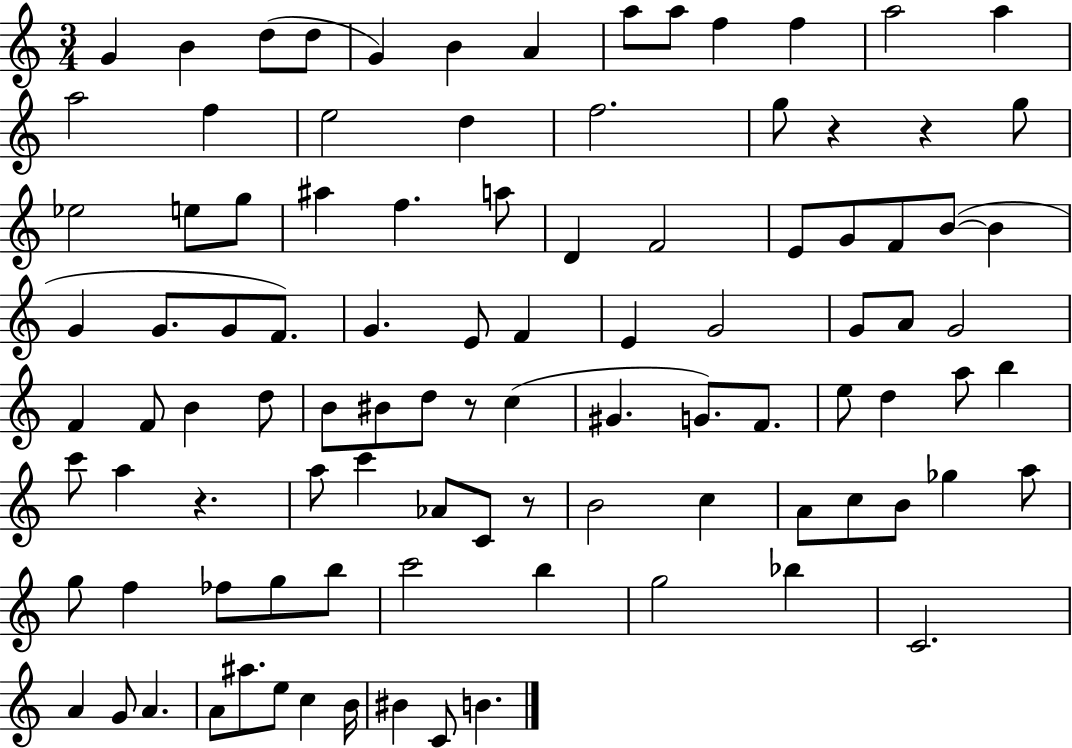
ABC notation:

X:1
T:
M:3/4
L:1/8
K:C
G2 B2 (d d | G2) B2 A2 | a a f2 f2 | a4 a2 |
a4 f2 | e4 d2 | f6 | g z2 z2 g |
_e4 =e g | ^a2 f3 =a | D2 F4 | E G F (B- B2 |
G2 G3/2 G F3/2) | G3 E F2 | E2 G4 | G A G4 |
F2 F B2 d | B ^B d z (c2 | ^G3 =G3/2) F3/2 | e d2 a b2 |
c' a2 z3 | a c'2 _A C z | B4 c2 | A c B _g2 a |
g f2 _f g b | c'4 b2 | g4 _b2 | C6 |
A2 G A3 | A ^a3/2 e c2 B/2 | ^B2 C =B3 |]